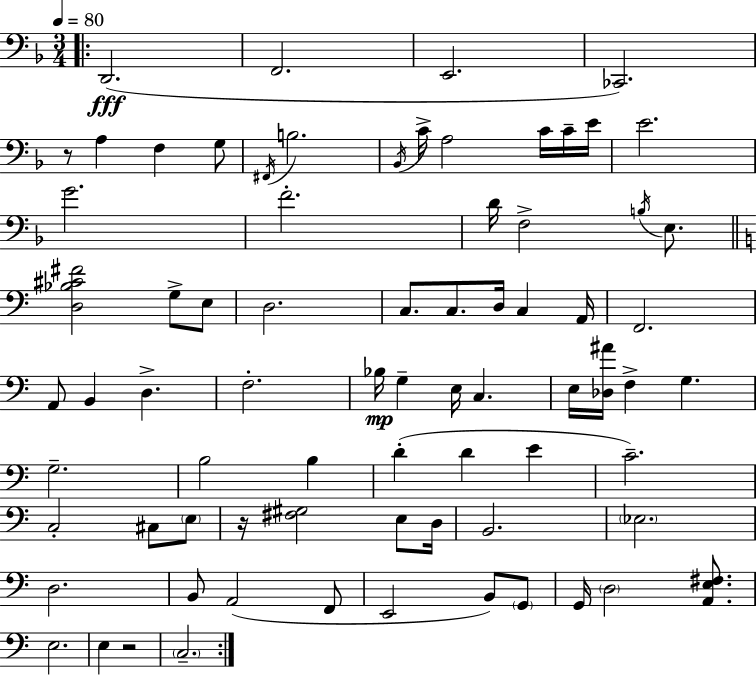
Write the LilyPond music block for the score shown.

{
  \clef bass
  \numericTimeSignature
  \time 3/4
  \key d \minor
  \tempo 4 = 80
  \repeat volta 2 { \bar ".|:" d,2.(\fff | f,2. | e,2. | ces,2.) | \break r8 a4 f4 g8 | \acciaccatura { fis,16 } b2. | \acciaccatura { bes,16 } c'16-> a2 c'16 c'16-- e'16 | e'2. | \break g'2. | f'2.-. | d'16 f2-> \acciaccatura { b16 } e8. | \bar "||" \break \key a \minor <d bes cis' fis'>2 g8-> e8 | d2. | c8. c8. d16 c4 a,16 | f,2. | \break a,8 b,4 d4.-> | f2.-. | bes16\mp g4-- e16 c4. | e16 <des ais'>16 f4-> g4. | \break g2.-- | b2 b4 | d'4-.( d'4 e'4 | c'2.--) | \break c2-. cis8 \parenthesize e8 | r16 <fis gis>2 e8 d16 | b,2. | \parenthesize ees2. | \break d2. | b,8 a,2( f,8 | e,2 b,8) \parenthesize g,8 | g,16 \parenthesize d2 <a, e fis>8. | \break e2. | e4 r2 | \parenthesize c2.-- | }
}